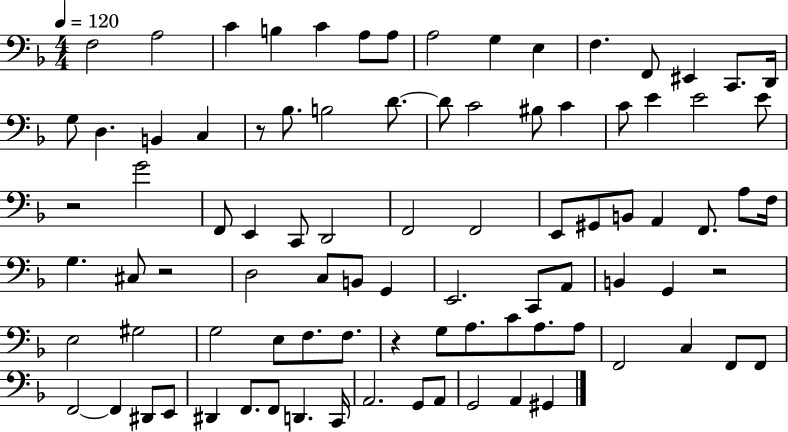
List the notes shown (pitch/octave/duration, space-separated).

F3/h A3/h C4/q B3/q C4/q A3/e A3/e A3/h G3/q E3/q F3/q. F2/e E#2/q C2/e. D2/s G3/e D3/q. B2/q C3/q R/e Bb3/e. B3/h D4/e. D4/e C4/h B#3/e C4/q C4/e E4/q E4/h E4/e R/h G4/h F2/e E2/q C2/e D2/h F2/h F2/h E2/e G#2/e B2/e A2/q F2/e. A3/e F3/s G3/q. C#3/e R/h D3/h C3/e B2/e G2/q E2/h. C2/e A2/e B2/q G2/q R/h E3/h G#3/h G3/h E3/e F3/e. F3/e. R/q G3/e A3/e. C4/e A3/e. A3/e F2/h C3/q F2/e F2/e F2/h F2/q D#2/e E2/e D#2/q F2/e. F2/e D2/q. C2/s A2/h. G2/e A2/e G2/h A2/q G#2/q